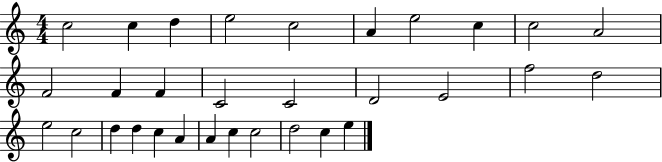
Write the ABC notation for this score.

X:1
T:
M:4/4
L:1/8
K:C
c4 c2 d2 | e4 c4 | A2 e4 c2 | c4 A4 |
F4 F2 F2 | C4 C4 | D4 E4 | f4 d4 |
e4 c4 | d2 d2 c2 A2 | A2 c2 c4 | d4 c2 e2 |]